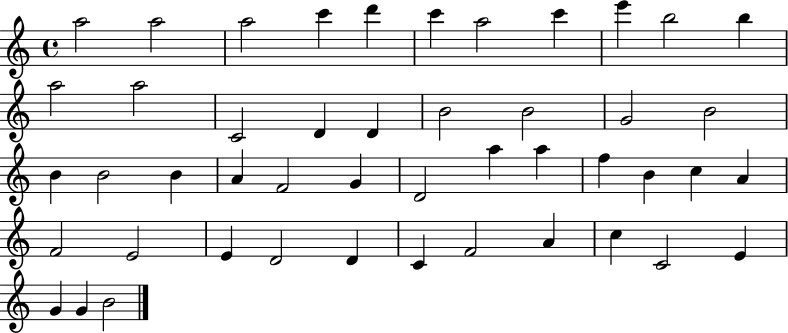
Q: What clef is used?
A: treble